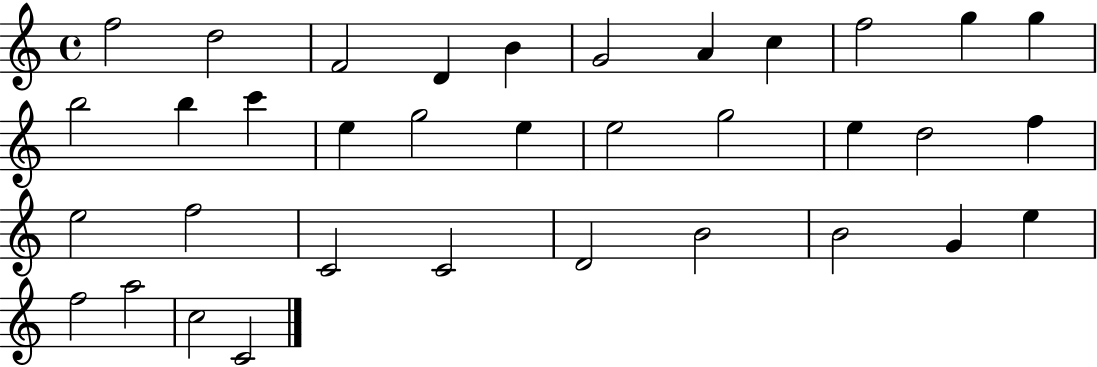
{
  \clef treble
  \time 4/4
  \defaultTimeSignature
  \key c \major
  f''2 d''2 | f'2 d'4 b'4 | g'2 a'4 c''4 | f''2 g''4 g''4 | \break b''2 b''4 c'''4 | e''4 g''2 e''4 | e''2 g''2 | e''4 d''2 f''4 | \break e''2 f''2 | c'2 c'2 | d'2 b'2 | b'2 g'4 e''4 | \break f''2 a''2 | c''2 c'2 | \bar "|."
}